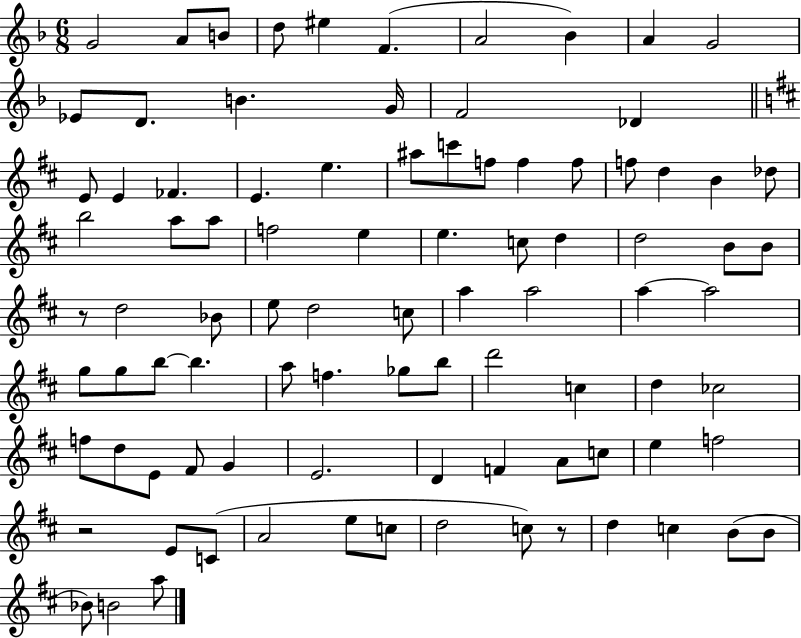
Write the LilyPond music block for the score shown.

{
  \clef treble
  \numericTimeSignature
  \time 6/8
  \key f \major
  g'2 a'8 b'8 | d''8 eis''4 f'4.( | a'2 bes'4) | a'4 g'2 | \break ees'8 d'8. b'4. g'16 | f'2 des'4 | \bar "||" \break \key d \major e'8 e'4 fes'4. | e'4. e''4. | ais''8 c'''8 f''8 f''4 f''8 | f''8 d''4 b'4 des''8 | \break b''2 a''8 a''8 | f''2 e''4 | e''4. c''8 d''4 | d''2 b'8 b'8 | \break r8 d''2 bes'8 | e''8 d''2 c''8 | a''4 a''2 | a''4~ a''2 | \break g''8 g''8 b''8~ b''4. | a''8 f''4. ges''8 b''8 | d'''2 c''4 | d''4 ces''2 | \break f''8 d''8 e'8 fis'8 g'4 | e'2. | d'4 f'4 a'8 c''8 | e''4 f''2 | \break r2 e'8 c'8( | a'2 e''8 c''8 | d''2 c''8) r8 | d''4 c''4 b'8( b'8 | \break bes'8) b'2 a''8 | \bar "|."
}